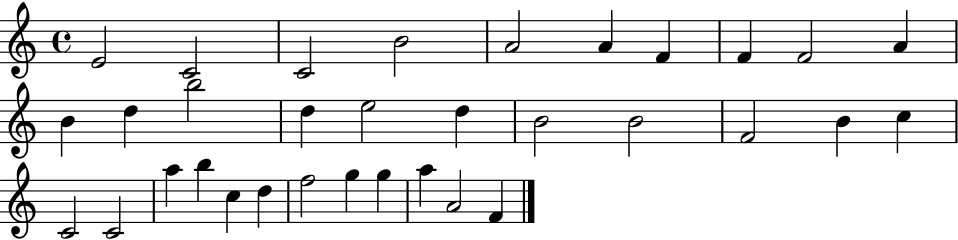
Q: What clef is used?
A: treble